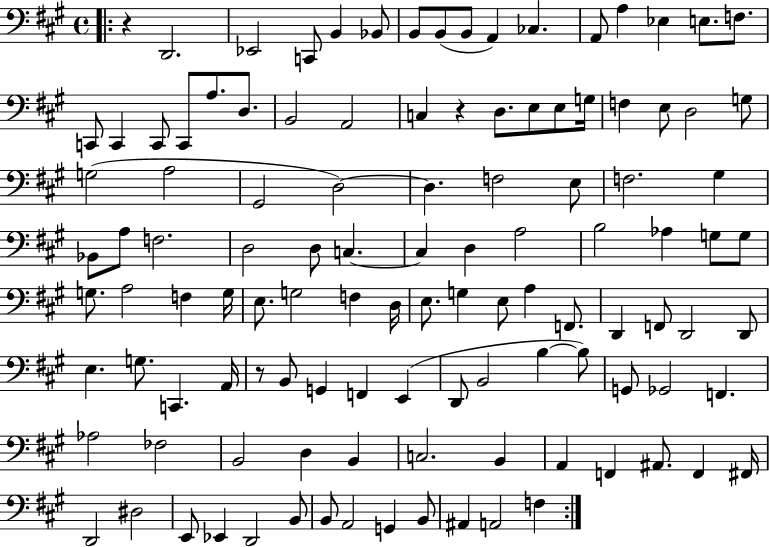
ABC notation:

X:1
T:
M:C
L:1/8
K:A clef=bass
|: z2 D,,6 | _E,,4 =C,, B,,2 _B,, | B,, (B,, B,, A,,2) _C,3 | A,, A,2 _E,2 =E,3/2 =F,3/2 |
=C,, =C,,2 =C,, =C,, A,3/2 D,3/2 | B,,4 A,,4 | =C,2 z2 D,3/2 E, E, =G,/2 | =F,2 E, D,4 =G, |
(=G,4 A,4 | G,,4 D,4-) | D,3 =F,4 E, | =F,6 G,2 |
_B,, A, =F,6 | D,4 D, =C,3- | =C,2 D,2 A,4 | B,4 _A,2 =G, =G, |
=G,3/2 A,4 =F,2 =G,/2 | E,3/2 =G,4 =F,2 D,/2 | E,3/2 =G,2 E, A,2 =F,,3/2 | D,,2 =F,, D,,4 D,, |
E,3 =G,3/2 =C,,3 A,,/2 | z B,, =G,,2 =F,,2 (E,,2 | D,, B,,4 B,2- B,) | =G,, _G,,4 =F,,3 |
_A,4 _F,4 | B,,4 D,2 B,,2 | =C,6 B,,2 | A,,2 =F,,2 ^A,,3/2 =F,,2 ^F,,/2 |
D,,4 ^D,4 | E,, _E,,2 D,,4 B,, | B,, A,,4 =G,,2 B,, | ^A,,2 =A,,4 =F,2 :|